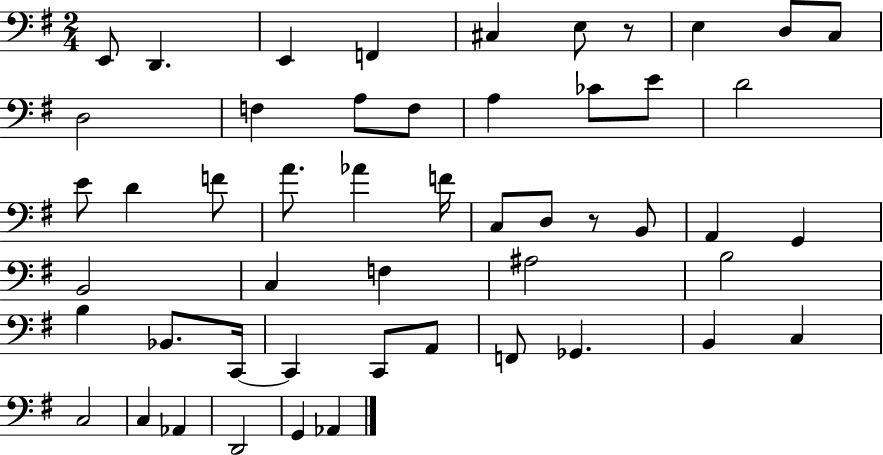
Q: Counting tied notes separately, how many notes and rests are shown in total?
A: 51